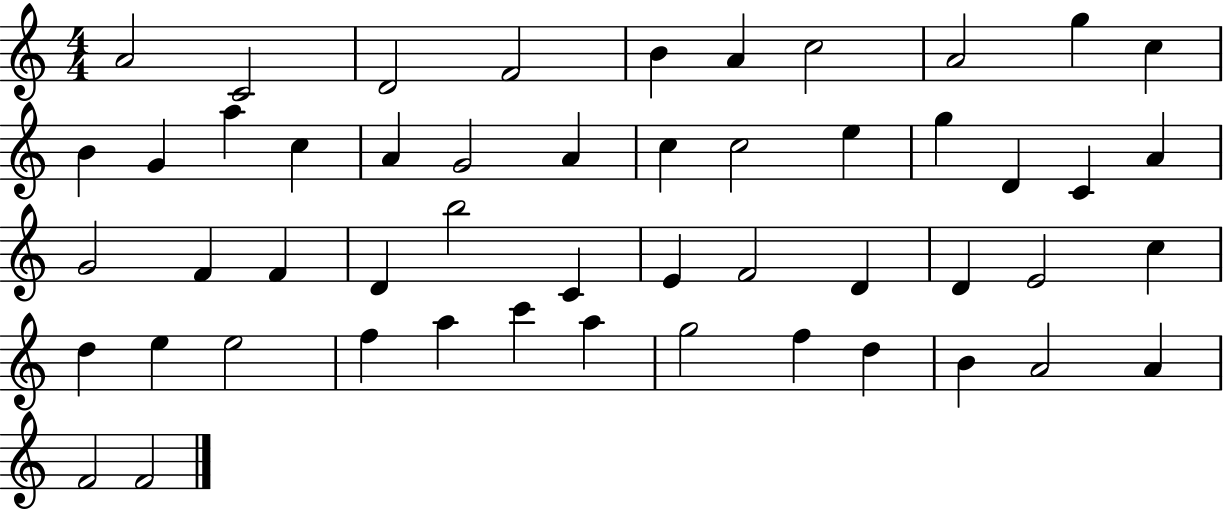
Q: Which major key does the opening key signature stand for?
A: C major